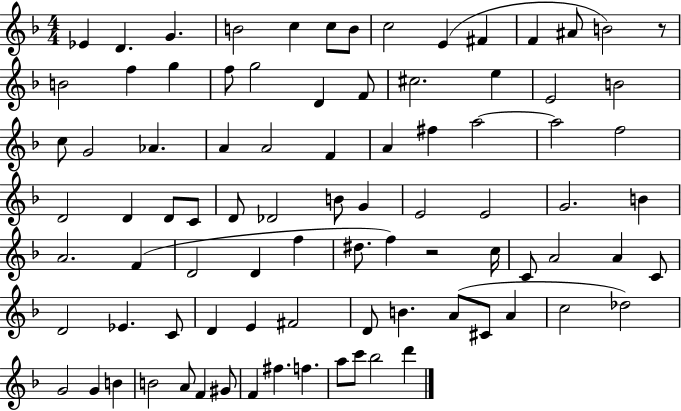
Eb4/q D4/q. G4/q. B4/h C5/q C5/e B4/e C5/h E4/q F#4/q F4/q A#4/e B4/h R/e B4/h F5/q G5/q F5/e G5/h D4/q F4/e C#5/h. E5/q E4/h B4/h C5/e G4/h Ab4/q. A4/q A4/h F4/q A4/q F#5/q A5/h A5/h F5/h D4/h D4/q D4/e C4/e D4/e Db4/h B4/e G4/q E4/h E4/h G4/h. B4/q A4/h. F4/q D4/h D4/q F5/q D#5/e. F5/q R/h C5/s C4/e A4/h A4/q C4/e D4/h Eb4/q. C4/e D4/q E4/q F#4/h D4/e B4/q. A4/e C#4/e A4/q C5/h Db5/h G4/h G4/q B4/q B4/h A4/e F4/q G#4/e F4/q F#5/q. F5/q. A5/e C6/e Bb5/h D6/q